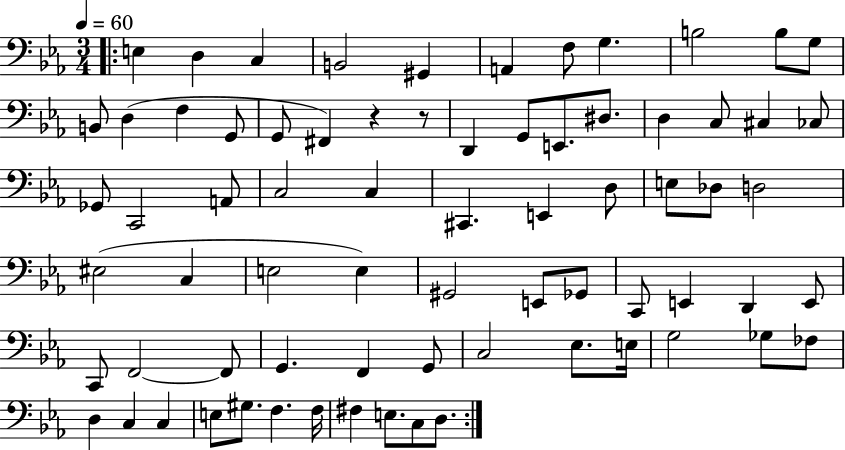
E3/q D3/q C3/q B2/h G#2/q A2/q F3/e G3/q. B3/h B3/e G3/e B2/e D3/q F3/q G2/e G2/e F#2/q R/q R/e D2/q G2/e E2/e. D#3/e. D3/q C3/e C#3/q Cb3/e Gb2/e C2/h A2/e C3/h C3/q C#2/q. E2/q D3/e E3/e Db3/e D3/h E#3/h C3/q E3/h E3/q G#2/h E2/e Gb2/e C2/e E2/q D2/q E2/e C2/e F2/h F2/e G2/q. F2/q G2/e C3/h Eb3/e. E3/s G3/h Gb3/e Fb3/e D3/q C3/q C3/q E3/e G#3/e. F3/q. F3/s F#3/q E3/e. C3/e D3/e.